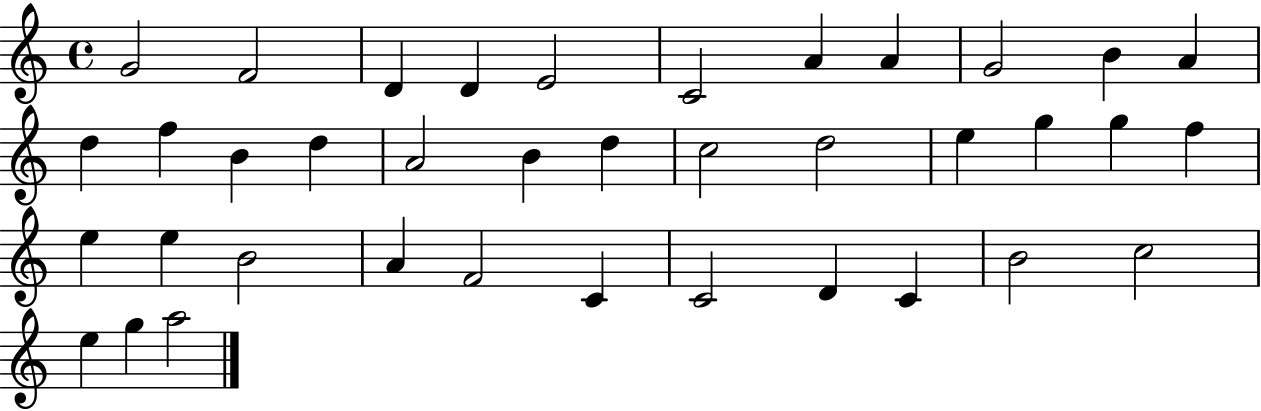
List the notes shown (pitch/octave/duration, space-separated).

G4/h F4/h D4/q D4/q E4/h C4/h A4/q A4/q G4/h B4/q A4/q D5/q F5/q B4/q D5/q A4/h B4/q D5/q C5/h D5/h E5/q G5/q G5/q F5/q E5/q E5/q B4/h A4/q F4/h C4/q C4/h D4/q C4/q B4/h C5/h E5/q G5/q A5/h